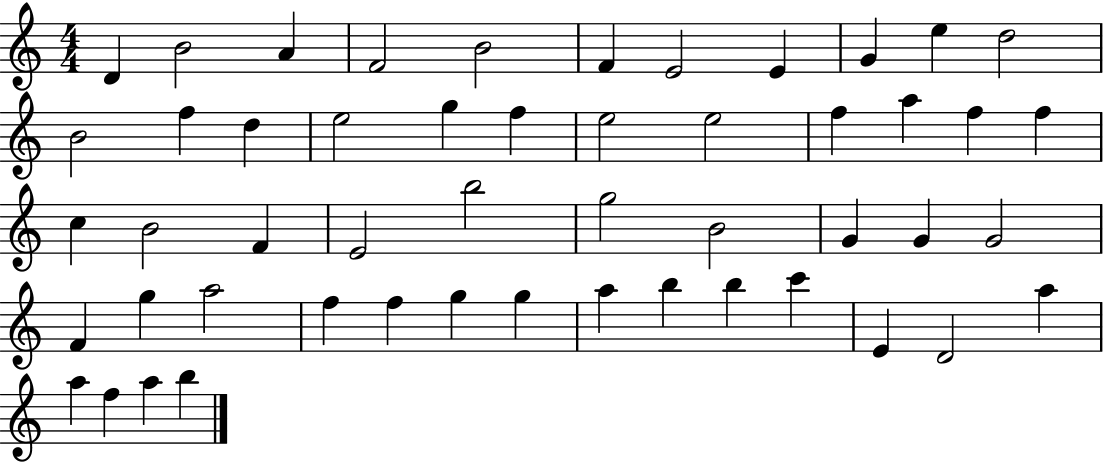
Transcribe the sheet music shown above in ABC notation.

X:1
T:
M:4/4
L:1/8
K:C
D2 B4 A2 | F4 B4 | F2 E4 E2 | G2 e2 d4 |
B4 f2 d2 | e4 g2 f2 | e4 e4 | f2 a2 f2 f2 |
c2 B4 F2 | E4 b4 | g4 B4 | G2 G2 G4 |
F2 g2 a4 | f2 f2 g2 g2 | a2 b2 b2 c'2 | E2 D4 a2 |
a2 f2 a2 b2 |]